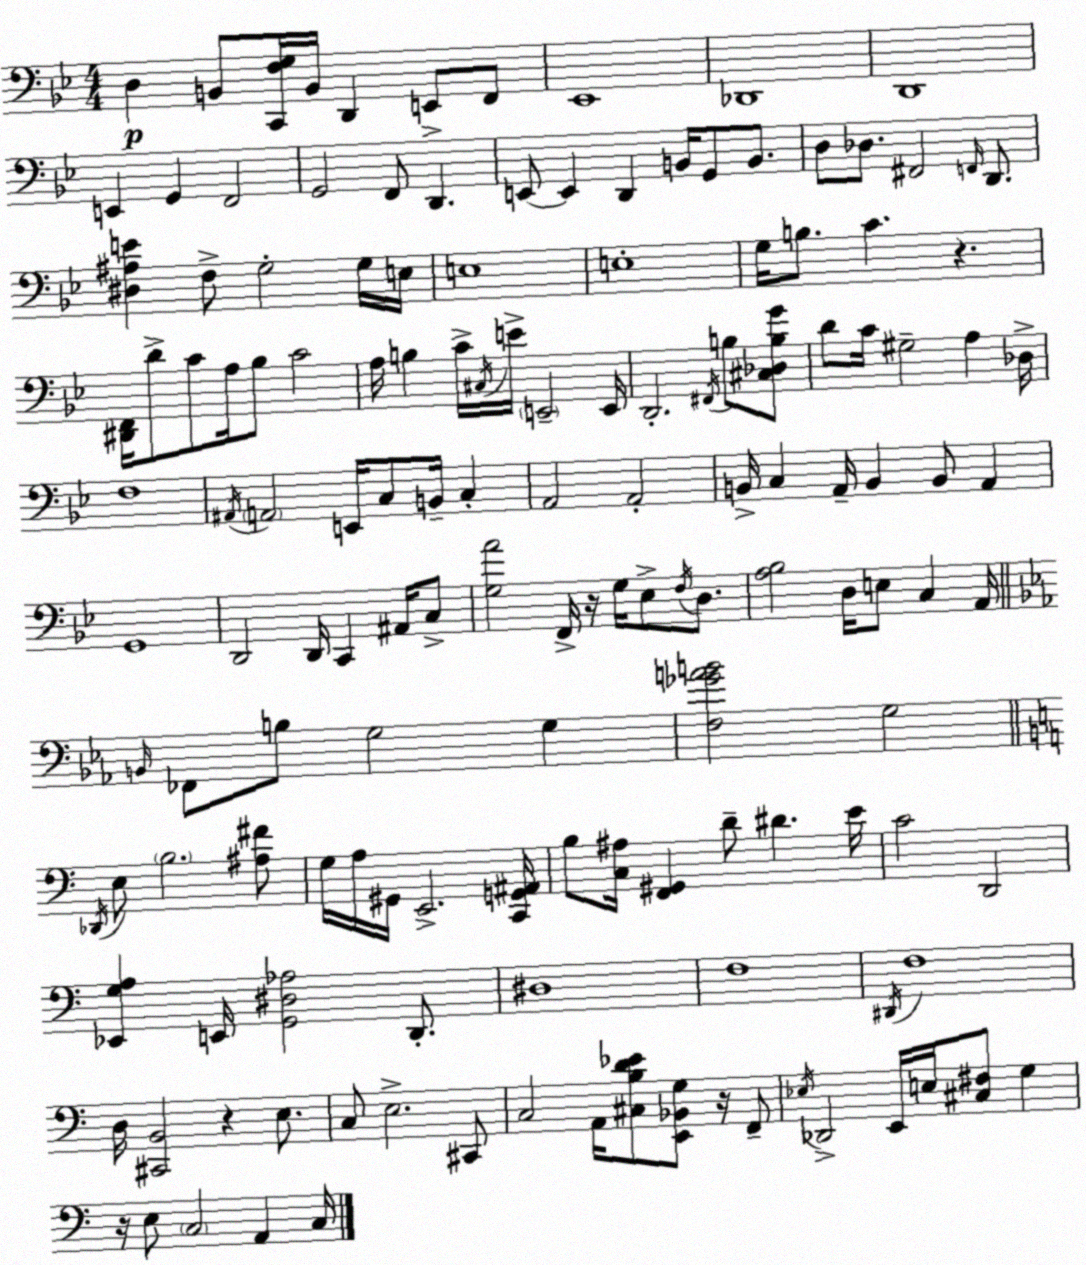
X:1
T:
M:4/4
L:1/8
K:Gm clef=bass
!p!D,2 =B,, [C,,F,G,]/2 =B,,/2 D,,2 !accent!=E,, F,, | E,,8 | _D,,8 | D,,8 |
=E,,2 G,,2 F,,4 | G,,4 F,, D,,3 | =E,,- =E,,2 D,,2 =B,,/2 G,, =B,,3/2 | D, _D,3/2 ^F,,4 {=F,,/2} =D,,3/2 |
[^D,^A,=E]2 !accent!F, .G,4 G,/2 =E,/2 | =E,8 | .=E,8 | G,/2 =B,3/2 C3 z3 |
[^D,,F,,]/2 !accent!=D C A,/2 B, C4 | A,/2 =B,2 !accent!C/2 {/^C,/2} !accent!=E/2 !tenuto!=E,,4 =E,,/2 | .D,,6 {/^F,,/2} =B, [^C,_D,=B,G] | D C/2 !tenuto!^G,4 A,2 !accent!_D,/2 |
F,8 | {/^A,,/2} =A,,4 =E,,/2 C, !tenuto!=B,,/2 .C,2 | A,,4 .A,,4 | !accent!=B,,/2 C,2 !tenuto!A,,/2 =B,,2 =B,, A,,2 |
G,,8 | D,,4 D,,/2 C,,2 ^A,,/2 !accent!C, | [G,A]4 !accent!F,,/2 z/2 G,/2 !accent!E, {/F,/2} D,3/2 | [A,B,]4 D,/2 =E, C,2 A,,/2 ||
K:Eb clef=bass
{=B,,/2} _F,, =B, G,4 G,2 | [F,_G=A=B]4 =G,4 ||
K:C clef=bass
{/_D,,/2} E, B,6 [^A,^F] | G,/2 A,/2 ^G,,/2 !accent!E,,6 [C,,=G,,^A,,]/2 | B, [C,^A,]/2 [F,,^G,,]2 !tenuto!D ^D3 E/2 | C4 D,,4 |
[_E,,G,A,]2 =E,,/2 [G,,^D,_A,]4 .=D,,3/2 | ^D,8 | F,8 | {/^D,,/2} F,8 |
D,/2 [^C,,B,,]4 z2 E,3/2 | C, !accent!E,6 ^C,, | C,4 A,,/2 [^C,B,D_E] [=E,,_B,,G,] z/2 !tenuto!F,, | {/_E,/2} !accent!_D,,4 =E,,/2 =E,/2 [^C,^F,] G,2 |
z/2 E, C,4 A,,2 C,/2 |]